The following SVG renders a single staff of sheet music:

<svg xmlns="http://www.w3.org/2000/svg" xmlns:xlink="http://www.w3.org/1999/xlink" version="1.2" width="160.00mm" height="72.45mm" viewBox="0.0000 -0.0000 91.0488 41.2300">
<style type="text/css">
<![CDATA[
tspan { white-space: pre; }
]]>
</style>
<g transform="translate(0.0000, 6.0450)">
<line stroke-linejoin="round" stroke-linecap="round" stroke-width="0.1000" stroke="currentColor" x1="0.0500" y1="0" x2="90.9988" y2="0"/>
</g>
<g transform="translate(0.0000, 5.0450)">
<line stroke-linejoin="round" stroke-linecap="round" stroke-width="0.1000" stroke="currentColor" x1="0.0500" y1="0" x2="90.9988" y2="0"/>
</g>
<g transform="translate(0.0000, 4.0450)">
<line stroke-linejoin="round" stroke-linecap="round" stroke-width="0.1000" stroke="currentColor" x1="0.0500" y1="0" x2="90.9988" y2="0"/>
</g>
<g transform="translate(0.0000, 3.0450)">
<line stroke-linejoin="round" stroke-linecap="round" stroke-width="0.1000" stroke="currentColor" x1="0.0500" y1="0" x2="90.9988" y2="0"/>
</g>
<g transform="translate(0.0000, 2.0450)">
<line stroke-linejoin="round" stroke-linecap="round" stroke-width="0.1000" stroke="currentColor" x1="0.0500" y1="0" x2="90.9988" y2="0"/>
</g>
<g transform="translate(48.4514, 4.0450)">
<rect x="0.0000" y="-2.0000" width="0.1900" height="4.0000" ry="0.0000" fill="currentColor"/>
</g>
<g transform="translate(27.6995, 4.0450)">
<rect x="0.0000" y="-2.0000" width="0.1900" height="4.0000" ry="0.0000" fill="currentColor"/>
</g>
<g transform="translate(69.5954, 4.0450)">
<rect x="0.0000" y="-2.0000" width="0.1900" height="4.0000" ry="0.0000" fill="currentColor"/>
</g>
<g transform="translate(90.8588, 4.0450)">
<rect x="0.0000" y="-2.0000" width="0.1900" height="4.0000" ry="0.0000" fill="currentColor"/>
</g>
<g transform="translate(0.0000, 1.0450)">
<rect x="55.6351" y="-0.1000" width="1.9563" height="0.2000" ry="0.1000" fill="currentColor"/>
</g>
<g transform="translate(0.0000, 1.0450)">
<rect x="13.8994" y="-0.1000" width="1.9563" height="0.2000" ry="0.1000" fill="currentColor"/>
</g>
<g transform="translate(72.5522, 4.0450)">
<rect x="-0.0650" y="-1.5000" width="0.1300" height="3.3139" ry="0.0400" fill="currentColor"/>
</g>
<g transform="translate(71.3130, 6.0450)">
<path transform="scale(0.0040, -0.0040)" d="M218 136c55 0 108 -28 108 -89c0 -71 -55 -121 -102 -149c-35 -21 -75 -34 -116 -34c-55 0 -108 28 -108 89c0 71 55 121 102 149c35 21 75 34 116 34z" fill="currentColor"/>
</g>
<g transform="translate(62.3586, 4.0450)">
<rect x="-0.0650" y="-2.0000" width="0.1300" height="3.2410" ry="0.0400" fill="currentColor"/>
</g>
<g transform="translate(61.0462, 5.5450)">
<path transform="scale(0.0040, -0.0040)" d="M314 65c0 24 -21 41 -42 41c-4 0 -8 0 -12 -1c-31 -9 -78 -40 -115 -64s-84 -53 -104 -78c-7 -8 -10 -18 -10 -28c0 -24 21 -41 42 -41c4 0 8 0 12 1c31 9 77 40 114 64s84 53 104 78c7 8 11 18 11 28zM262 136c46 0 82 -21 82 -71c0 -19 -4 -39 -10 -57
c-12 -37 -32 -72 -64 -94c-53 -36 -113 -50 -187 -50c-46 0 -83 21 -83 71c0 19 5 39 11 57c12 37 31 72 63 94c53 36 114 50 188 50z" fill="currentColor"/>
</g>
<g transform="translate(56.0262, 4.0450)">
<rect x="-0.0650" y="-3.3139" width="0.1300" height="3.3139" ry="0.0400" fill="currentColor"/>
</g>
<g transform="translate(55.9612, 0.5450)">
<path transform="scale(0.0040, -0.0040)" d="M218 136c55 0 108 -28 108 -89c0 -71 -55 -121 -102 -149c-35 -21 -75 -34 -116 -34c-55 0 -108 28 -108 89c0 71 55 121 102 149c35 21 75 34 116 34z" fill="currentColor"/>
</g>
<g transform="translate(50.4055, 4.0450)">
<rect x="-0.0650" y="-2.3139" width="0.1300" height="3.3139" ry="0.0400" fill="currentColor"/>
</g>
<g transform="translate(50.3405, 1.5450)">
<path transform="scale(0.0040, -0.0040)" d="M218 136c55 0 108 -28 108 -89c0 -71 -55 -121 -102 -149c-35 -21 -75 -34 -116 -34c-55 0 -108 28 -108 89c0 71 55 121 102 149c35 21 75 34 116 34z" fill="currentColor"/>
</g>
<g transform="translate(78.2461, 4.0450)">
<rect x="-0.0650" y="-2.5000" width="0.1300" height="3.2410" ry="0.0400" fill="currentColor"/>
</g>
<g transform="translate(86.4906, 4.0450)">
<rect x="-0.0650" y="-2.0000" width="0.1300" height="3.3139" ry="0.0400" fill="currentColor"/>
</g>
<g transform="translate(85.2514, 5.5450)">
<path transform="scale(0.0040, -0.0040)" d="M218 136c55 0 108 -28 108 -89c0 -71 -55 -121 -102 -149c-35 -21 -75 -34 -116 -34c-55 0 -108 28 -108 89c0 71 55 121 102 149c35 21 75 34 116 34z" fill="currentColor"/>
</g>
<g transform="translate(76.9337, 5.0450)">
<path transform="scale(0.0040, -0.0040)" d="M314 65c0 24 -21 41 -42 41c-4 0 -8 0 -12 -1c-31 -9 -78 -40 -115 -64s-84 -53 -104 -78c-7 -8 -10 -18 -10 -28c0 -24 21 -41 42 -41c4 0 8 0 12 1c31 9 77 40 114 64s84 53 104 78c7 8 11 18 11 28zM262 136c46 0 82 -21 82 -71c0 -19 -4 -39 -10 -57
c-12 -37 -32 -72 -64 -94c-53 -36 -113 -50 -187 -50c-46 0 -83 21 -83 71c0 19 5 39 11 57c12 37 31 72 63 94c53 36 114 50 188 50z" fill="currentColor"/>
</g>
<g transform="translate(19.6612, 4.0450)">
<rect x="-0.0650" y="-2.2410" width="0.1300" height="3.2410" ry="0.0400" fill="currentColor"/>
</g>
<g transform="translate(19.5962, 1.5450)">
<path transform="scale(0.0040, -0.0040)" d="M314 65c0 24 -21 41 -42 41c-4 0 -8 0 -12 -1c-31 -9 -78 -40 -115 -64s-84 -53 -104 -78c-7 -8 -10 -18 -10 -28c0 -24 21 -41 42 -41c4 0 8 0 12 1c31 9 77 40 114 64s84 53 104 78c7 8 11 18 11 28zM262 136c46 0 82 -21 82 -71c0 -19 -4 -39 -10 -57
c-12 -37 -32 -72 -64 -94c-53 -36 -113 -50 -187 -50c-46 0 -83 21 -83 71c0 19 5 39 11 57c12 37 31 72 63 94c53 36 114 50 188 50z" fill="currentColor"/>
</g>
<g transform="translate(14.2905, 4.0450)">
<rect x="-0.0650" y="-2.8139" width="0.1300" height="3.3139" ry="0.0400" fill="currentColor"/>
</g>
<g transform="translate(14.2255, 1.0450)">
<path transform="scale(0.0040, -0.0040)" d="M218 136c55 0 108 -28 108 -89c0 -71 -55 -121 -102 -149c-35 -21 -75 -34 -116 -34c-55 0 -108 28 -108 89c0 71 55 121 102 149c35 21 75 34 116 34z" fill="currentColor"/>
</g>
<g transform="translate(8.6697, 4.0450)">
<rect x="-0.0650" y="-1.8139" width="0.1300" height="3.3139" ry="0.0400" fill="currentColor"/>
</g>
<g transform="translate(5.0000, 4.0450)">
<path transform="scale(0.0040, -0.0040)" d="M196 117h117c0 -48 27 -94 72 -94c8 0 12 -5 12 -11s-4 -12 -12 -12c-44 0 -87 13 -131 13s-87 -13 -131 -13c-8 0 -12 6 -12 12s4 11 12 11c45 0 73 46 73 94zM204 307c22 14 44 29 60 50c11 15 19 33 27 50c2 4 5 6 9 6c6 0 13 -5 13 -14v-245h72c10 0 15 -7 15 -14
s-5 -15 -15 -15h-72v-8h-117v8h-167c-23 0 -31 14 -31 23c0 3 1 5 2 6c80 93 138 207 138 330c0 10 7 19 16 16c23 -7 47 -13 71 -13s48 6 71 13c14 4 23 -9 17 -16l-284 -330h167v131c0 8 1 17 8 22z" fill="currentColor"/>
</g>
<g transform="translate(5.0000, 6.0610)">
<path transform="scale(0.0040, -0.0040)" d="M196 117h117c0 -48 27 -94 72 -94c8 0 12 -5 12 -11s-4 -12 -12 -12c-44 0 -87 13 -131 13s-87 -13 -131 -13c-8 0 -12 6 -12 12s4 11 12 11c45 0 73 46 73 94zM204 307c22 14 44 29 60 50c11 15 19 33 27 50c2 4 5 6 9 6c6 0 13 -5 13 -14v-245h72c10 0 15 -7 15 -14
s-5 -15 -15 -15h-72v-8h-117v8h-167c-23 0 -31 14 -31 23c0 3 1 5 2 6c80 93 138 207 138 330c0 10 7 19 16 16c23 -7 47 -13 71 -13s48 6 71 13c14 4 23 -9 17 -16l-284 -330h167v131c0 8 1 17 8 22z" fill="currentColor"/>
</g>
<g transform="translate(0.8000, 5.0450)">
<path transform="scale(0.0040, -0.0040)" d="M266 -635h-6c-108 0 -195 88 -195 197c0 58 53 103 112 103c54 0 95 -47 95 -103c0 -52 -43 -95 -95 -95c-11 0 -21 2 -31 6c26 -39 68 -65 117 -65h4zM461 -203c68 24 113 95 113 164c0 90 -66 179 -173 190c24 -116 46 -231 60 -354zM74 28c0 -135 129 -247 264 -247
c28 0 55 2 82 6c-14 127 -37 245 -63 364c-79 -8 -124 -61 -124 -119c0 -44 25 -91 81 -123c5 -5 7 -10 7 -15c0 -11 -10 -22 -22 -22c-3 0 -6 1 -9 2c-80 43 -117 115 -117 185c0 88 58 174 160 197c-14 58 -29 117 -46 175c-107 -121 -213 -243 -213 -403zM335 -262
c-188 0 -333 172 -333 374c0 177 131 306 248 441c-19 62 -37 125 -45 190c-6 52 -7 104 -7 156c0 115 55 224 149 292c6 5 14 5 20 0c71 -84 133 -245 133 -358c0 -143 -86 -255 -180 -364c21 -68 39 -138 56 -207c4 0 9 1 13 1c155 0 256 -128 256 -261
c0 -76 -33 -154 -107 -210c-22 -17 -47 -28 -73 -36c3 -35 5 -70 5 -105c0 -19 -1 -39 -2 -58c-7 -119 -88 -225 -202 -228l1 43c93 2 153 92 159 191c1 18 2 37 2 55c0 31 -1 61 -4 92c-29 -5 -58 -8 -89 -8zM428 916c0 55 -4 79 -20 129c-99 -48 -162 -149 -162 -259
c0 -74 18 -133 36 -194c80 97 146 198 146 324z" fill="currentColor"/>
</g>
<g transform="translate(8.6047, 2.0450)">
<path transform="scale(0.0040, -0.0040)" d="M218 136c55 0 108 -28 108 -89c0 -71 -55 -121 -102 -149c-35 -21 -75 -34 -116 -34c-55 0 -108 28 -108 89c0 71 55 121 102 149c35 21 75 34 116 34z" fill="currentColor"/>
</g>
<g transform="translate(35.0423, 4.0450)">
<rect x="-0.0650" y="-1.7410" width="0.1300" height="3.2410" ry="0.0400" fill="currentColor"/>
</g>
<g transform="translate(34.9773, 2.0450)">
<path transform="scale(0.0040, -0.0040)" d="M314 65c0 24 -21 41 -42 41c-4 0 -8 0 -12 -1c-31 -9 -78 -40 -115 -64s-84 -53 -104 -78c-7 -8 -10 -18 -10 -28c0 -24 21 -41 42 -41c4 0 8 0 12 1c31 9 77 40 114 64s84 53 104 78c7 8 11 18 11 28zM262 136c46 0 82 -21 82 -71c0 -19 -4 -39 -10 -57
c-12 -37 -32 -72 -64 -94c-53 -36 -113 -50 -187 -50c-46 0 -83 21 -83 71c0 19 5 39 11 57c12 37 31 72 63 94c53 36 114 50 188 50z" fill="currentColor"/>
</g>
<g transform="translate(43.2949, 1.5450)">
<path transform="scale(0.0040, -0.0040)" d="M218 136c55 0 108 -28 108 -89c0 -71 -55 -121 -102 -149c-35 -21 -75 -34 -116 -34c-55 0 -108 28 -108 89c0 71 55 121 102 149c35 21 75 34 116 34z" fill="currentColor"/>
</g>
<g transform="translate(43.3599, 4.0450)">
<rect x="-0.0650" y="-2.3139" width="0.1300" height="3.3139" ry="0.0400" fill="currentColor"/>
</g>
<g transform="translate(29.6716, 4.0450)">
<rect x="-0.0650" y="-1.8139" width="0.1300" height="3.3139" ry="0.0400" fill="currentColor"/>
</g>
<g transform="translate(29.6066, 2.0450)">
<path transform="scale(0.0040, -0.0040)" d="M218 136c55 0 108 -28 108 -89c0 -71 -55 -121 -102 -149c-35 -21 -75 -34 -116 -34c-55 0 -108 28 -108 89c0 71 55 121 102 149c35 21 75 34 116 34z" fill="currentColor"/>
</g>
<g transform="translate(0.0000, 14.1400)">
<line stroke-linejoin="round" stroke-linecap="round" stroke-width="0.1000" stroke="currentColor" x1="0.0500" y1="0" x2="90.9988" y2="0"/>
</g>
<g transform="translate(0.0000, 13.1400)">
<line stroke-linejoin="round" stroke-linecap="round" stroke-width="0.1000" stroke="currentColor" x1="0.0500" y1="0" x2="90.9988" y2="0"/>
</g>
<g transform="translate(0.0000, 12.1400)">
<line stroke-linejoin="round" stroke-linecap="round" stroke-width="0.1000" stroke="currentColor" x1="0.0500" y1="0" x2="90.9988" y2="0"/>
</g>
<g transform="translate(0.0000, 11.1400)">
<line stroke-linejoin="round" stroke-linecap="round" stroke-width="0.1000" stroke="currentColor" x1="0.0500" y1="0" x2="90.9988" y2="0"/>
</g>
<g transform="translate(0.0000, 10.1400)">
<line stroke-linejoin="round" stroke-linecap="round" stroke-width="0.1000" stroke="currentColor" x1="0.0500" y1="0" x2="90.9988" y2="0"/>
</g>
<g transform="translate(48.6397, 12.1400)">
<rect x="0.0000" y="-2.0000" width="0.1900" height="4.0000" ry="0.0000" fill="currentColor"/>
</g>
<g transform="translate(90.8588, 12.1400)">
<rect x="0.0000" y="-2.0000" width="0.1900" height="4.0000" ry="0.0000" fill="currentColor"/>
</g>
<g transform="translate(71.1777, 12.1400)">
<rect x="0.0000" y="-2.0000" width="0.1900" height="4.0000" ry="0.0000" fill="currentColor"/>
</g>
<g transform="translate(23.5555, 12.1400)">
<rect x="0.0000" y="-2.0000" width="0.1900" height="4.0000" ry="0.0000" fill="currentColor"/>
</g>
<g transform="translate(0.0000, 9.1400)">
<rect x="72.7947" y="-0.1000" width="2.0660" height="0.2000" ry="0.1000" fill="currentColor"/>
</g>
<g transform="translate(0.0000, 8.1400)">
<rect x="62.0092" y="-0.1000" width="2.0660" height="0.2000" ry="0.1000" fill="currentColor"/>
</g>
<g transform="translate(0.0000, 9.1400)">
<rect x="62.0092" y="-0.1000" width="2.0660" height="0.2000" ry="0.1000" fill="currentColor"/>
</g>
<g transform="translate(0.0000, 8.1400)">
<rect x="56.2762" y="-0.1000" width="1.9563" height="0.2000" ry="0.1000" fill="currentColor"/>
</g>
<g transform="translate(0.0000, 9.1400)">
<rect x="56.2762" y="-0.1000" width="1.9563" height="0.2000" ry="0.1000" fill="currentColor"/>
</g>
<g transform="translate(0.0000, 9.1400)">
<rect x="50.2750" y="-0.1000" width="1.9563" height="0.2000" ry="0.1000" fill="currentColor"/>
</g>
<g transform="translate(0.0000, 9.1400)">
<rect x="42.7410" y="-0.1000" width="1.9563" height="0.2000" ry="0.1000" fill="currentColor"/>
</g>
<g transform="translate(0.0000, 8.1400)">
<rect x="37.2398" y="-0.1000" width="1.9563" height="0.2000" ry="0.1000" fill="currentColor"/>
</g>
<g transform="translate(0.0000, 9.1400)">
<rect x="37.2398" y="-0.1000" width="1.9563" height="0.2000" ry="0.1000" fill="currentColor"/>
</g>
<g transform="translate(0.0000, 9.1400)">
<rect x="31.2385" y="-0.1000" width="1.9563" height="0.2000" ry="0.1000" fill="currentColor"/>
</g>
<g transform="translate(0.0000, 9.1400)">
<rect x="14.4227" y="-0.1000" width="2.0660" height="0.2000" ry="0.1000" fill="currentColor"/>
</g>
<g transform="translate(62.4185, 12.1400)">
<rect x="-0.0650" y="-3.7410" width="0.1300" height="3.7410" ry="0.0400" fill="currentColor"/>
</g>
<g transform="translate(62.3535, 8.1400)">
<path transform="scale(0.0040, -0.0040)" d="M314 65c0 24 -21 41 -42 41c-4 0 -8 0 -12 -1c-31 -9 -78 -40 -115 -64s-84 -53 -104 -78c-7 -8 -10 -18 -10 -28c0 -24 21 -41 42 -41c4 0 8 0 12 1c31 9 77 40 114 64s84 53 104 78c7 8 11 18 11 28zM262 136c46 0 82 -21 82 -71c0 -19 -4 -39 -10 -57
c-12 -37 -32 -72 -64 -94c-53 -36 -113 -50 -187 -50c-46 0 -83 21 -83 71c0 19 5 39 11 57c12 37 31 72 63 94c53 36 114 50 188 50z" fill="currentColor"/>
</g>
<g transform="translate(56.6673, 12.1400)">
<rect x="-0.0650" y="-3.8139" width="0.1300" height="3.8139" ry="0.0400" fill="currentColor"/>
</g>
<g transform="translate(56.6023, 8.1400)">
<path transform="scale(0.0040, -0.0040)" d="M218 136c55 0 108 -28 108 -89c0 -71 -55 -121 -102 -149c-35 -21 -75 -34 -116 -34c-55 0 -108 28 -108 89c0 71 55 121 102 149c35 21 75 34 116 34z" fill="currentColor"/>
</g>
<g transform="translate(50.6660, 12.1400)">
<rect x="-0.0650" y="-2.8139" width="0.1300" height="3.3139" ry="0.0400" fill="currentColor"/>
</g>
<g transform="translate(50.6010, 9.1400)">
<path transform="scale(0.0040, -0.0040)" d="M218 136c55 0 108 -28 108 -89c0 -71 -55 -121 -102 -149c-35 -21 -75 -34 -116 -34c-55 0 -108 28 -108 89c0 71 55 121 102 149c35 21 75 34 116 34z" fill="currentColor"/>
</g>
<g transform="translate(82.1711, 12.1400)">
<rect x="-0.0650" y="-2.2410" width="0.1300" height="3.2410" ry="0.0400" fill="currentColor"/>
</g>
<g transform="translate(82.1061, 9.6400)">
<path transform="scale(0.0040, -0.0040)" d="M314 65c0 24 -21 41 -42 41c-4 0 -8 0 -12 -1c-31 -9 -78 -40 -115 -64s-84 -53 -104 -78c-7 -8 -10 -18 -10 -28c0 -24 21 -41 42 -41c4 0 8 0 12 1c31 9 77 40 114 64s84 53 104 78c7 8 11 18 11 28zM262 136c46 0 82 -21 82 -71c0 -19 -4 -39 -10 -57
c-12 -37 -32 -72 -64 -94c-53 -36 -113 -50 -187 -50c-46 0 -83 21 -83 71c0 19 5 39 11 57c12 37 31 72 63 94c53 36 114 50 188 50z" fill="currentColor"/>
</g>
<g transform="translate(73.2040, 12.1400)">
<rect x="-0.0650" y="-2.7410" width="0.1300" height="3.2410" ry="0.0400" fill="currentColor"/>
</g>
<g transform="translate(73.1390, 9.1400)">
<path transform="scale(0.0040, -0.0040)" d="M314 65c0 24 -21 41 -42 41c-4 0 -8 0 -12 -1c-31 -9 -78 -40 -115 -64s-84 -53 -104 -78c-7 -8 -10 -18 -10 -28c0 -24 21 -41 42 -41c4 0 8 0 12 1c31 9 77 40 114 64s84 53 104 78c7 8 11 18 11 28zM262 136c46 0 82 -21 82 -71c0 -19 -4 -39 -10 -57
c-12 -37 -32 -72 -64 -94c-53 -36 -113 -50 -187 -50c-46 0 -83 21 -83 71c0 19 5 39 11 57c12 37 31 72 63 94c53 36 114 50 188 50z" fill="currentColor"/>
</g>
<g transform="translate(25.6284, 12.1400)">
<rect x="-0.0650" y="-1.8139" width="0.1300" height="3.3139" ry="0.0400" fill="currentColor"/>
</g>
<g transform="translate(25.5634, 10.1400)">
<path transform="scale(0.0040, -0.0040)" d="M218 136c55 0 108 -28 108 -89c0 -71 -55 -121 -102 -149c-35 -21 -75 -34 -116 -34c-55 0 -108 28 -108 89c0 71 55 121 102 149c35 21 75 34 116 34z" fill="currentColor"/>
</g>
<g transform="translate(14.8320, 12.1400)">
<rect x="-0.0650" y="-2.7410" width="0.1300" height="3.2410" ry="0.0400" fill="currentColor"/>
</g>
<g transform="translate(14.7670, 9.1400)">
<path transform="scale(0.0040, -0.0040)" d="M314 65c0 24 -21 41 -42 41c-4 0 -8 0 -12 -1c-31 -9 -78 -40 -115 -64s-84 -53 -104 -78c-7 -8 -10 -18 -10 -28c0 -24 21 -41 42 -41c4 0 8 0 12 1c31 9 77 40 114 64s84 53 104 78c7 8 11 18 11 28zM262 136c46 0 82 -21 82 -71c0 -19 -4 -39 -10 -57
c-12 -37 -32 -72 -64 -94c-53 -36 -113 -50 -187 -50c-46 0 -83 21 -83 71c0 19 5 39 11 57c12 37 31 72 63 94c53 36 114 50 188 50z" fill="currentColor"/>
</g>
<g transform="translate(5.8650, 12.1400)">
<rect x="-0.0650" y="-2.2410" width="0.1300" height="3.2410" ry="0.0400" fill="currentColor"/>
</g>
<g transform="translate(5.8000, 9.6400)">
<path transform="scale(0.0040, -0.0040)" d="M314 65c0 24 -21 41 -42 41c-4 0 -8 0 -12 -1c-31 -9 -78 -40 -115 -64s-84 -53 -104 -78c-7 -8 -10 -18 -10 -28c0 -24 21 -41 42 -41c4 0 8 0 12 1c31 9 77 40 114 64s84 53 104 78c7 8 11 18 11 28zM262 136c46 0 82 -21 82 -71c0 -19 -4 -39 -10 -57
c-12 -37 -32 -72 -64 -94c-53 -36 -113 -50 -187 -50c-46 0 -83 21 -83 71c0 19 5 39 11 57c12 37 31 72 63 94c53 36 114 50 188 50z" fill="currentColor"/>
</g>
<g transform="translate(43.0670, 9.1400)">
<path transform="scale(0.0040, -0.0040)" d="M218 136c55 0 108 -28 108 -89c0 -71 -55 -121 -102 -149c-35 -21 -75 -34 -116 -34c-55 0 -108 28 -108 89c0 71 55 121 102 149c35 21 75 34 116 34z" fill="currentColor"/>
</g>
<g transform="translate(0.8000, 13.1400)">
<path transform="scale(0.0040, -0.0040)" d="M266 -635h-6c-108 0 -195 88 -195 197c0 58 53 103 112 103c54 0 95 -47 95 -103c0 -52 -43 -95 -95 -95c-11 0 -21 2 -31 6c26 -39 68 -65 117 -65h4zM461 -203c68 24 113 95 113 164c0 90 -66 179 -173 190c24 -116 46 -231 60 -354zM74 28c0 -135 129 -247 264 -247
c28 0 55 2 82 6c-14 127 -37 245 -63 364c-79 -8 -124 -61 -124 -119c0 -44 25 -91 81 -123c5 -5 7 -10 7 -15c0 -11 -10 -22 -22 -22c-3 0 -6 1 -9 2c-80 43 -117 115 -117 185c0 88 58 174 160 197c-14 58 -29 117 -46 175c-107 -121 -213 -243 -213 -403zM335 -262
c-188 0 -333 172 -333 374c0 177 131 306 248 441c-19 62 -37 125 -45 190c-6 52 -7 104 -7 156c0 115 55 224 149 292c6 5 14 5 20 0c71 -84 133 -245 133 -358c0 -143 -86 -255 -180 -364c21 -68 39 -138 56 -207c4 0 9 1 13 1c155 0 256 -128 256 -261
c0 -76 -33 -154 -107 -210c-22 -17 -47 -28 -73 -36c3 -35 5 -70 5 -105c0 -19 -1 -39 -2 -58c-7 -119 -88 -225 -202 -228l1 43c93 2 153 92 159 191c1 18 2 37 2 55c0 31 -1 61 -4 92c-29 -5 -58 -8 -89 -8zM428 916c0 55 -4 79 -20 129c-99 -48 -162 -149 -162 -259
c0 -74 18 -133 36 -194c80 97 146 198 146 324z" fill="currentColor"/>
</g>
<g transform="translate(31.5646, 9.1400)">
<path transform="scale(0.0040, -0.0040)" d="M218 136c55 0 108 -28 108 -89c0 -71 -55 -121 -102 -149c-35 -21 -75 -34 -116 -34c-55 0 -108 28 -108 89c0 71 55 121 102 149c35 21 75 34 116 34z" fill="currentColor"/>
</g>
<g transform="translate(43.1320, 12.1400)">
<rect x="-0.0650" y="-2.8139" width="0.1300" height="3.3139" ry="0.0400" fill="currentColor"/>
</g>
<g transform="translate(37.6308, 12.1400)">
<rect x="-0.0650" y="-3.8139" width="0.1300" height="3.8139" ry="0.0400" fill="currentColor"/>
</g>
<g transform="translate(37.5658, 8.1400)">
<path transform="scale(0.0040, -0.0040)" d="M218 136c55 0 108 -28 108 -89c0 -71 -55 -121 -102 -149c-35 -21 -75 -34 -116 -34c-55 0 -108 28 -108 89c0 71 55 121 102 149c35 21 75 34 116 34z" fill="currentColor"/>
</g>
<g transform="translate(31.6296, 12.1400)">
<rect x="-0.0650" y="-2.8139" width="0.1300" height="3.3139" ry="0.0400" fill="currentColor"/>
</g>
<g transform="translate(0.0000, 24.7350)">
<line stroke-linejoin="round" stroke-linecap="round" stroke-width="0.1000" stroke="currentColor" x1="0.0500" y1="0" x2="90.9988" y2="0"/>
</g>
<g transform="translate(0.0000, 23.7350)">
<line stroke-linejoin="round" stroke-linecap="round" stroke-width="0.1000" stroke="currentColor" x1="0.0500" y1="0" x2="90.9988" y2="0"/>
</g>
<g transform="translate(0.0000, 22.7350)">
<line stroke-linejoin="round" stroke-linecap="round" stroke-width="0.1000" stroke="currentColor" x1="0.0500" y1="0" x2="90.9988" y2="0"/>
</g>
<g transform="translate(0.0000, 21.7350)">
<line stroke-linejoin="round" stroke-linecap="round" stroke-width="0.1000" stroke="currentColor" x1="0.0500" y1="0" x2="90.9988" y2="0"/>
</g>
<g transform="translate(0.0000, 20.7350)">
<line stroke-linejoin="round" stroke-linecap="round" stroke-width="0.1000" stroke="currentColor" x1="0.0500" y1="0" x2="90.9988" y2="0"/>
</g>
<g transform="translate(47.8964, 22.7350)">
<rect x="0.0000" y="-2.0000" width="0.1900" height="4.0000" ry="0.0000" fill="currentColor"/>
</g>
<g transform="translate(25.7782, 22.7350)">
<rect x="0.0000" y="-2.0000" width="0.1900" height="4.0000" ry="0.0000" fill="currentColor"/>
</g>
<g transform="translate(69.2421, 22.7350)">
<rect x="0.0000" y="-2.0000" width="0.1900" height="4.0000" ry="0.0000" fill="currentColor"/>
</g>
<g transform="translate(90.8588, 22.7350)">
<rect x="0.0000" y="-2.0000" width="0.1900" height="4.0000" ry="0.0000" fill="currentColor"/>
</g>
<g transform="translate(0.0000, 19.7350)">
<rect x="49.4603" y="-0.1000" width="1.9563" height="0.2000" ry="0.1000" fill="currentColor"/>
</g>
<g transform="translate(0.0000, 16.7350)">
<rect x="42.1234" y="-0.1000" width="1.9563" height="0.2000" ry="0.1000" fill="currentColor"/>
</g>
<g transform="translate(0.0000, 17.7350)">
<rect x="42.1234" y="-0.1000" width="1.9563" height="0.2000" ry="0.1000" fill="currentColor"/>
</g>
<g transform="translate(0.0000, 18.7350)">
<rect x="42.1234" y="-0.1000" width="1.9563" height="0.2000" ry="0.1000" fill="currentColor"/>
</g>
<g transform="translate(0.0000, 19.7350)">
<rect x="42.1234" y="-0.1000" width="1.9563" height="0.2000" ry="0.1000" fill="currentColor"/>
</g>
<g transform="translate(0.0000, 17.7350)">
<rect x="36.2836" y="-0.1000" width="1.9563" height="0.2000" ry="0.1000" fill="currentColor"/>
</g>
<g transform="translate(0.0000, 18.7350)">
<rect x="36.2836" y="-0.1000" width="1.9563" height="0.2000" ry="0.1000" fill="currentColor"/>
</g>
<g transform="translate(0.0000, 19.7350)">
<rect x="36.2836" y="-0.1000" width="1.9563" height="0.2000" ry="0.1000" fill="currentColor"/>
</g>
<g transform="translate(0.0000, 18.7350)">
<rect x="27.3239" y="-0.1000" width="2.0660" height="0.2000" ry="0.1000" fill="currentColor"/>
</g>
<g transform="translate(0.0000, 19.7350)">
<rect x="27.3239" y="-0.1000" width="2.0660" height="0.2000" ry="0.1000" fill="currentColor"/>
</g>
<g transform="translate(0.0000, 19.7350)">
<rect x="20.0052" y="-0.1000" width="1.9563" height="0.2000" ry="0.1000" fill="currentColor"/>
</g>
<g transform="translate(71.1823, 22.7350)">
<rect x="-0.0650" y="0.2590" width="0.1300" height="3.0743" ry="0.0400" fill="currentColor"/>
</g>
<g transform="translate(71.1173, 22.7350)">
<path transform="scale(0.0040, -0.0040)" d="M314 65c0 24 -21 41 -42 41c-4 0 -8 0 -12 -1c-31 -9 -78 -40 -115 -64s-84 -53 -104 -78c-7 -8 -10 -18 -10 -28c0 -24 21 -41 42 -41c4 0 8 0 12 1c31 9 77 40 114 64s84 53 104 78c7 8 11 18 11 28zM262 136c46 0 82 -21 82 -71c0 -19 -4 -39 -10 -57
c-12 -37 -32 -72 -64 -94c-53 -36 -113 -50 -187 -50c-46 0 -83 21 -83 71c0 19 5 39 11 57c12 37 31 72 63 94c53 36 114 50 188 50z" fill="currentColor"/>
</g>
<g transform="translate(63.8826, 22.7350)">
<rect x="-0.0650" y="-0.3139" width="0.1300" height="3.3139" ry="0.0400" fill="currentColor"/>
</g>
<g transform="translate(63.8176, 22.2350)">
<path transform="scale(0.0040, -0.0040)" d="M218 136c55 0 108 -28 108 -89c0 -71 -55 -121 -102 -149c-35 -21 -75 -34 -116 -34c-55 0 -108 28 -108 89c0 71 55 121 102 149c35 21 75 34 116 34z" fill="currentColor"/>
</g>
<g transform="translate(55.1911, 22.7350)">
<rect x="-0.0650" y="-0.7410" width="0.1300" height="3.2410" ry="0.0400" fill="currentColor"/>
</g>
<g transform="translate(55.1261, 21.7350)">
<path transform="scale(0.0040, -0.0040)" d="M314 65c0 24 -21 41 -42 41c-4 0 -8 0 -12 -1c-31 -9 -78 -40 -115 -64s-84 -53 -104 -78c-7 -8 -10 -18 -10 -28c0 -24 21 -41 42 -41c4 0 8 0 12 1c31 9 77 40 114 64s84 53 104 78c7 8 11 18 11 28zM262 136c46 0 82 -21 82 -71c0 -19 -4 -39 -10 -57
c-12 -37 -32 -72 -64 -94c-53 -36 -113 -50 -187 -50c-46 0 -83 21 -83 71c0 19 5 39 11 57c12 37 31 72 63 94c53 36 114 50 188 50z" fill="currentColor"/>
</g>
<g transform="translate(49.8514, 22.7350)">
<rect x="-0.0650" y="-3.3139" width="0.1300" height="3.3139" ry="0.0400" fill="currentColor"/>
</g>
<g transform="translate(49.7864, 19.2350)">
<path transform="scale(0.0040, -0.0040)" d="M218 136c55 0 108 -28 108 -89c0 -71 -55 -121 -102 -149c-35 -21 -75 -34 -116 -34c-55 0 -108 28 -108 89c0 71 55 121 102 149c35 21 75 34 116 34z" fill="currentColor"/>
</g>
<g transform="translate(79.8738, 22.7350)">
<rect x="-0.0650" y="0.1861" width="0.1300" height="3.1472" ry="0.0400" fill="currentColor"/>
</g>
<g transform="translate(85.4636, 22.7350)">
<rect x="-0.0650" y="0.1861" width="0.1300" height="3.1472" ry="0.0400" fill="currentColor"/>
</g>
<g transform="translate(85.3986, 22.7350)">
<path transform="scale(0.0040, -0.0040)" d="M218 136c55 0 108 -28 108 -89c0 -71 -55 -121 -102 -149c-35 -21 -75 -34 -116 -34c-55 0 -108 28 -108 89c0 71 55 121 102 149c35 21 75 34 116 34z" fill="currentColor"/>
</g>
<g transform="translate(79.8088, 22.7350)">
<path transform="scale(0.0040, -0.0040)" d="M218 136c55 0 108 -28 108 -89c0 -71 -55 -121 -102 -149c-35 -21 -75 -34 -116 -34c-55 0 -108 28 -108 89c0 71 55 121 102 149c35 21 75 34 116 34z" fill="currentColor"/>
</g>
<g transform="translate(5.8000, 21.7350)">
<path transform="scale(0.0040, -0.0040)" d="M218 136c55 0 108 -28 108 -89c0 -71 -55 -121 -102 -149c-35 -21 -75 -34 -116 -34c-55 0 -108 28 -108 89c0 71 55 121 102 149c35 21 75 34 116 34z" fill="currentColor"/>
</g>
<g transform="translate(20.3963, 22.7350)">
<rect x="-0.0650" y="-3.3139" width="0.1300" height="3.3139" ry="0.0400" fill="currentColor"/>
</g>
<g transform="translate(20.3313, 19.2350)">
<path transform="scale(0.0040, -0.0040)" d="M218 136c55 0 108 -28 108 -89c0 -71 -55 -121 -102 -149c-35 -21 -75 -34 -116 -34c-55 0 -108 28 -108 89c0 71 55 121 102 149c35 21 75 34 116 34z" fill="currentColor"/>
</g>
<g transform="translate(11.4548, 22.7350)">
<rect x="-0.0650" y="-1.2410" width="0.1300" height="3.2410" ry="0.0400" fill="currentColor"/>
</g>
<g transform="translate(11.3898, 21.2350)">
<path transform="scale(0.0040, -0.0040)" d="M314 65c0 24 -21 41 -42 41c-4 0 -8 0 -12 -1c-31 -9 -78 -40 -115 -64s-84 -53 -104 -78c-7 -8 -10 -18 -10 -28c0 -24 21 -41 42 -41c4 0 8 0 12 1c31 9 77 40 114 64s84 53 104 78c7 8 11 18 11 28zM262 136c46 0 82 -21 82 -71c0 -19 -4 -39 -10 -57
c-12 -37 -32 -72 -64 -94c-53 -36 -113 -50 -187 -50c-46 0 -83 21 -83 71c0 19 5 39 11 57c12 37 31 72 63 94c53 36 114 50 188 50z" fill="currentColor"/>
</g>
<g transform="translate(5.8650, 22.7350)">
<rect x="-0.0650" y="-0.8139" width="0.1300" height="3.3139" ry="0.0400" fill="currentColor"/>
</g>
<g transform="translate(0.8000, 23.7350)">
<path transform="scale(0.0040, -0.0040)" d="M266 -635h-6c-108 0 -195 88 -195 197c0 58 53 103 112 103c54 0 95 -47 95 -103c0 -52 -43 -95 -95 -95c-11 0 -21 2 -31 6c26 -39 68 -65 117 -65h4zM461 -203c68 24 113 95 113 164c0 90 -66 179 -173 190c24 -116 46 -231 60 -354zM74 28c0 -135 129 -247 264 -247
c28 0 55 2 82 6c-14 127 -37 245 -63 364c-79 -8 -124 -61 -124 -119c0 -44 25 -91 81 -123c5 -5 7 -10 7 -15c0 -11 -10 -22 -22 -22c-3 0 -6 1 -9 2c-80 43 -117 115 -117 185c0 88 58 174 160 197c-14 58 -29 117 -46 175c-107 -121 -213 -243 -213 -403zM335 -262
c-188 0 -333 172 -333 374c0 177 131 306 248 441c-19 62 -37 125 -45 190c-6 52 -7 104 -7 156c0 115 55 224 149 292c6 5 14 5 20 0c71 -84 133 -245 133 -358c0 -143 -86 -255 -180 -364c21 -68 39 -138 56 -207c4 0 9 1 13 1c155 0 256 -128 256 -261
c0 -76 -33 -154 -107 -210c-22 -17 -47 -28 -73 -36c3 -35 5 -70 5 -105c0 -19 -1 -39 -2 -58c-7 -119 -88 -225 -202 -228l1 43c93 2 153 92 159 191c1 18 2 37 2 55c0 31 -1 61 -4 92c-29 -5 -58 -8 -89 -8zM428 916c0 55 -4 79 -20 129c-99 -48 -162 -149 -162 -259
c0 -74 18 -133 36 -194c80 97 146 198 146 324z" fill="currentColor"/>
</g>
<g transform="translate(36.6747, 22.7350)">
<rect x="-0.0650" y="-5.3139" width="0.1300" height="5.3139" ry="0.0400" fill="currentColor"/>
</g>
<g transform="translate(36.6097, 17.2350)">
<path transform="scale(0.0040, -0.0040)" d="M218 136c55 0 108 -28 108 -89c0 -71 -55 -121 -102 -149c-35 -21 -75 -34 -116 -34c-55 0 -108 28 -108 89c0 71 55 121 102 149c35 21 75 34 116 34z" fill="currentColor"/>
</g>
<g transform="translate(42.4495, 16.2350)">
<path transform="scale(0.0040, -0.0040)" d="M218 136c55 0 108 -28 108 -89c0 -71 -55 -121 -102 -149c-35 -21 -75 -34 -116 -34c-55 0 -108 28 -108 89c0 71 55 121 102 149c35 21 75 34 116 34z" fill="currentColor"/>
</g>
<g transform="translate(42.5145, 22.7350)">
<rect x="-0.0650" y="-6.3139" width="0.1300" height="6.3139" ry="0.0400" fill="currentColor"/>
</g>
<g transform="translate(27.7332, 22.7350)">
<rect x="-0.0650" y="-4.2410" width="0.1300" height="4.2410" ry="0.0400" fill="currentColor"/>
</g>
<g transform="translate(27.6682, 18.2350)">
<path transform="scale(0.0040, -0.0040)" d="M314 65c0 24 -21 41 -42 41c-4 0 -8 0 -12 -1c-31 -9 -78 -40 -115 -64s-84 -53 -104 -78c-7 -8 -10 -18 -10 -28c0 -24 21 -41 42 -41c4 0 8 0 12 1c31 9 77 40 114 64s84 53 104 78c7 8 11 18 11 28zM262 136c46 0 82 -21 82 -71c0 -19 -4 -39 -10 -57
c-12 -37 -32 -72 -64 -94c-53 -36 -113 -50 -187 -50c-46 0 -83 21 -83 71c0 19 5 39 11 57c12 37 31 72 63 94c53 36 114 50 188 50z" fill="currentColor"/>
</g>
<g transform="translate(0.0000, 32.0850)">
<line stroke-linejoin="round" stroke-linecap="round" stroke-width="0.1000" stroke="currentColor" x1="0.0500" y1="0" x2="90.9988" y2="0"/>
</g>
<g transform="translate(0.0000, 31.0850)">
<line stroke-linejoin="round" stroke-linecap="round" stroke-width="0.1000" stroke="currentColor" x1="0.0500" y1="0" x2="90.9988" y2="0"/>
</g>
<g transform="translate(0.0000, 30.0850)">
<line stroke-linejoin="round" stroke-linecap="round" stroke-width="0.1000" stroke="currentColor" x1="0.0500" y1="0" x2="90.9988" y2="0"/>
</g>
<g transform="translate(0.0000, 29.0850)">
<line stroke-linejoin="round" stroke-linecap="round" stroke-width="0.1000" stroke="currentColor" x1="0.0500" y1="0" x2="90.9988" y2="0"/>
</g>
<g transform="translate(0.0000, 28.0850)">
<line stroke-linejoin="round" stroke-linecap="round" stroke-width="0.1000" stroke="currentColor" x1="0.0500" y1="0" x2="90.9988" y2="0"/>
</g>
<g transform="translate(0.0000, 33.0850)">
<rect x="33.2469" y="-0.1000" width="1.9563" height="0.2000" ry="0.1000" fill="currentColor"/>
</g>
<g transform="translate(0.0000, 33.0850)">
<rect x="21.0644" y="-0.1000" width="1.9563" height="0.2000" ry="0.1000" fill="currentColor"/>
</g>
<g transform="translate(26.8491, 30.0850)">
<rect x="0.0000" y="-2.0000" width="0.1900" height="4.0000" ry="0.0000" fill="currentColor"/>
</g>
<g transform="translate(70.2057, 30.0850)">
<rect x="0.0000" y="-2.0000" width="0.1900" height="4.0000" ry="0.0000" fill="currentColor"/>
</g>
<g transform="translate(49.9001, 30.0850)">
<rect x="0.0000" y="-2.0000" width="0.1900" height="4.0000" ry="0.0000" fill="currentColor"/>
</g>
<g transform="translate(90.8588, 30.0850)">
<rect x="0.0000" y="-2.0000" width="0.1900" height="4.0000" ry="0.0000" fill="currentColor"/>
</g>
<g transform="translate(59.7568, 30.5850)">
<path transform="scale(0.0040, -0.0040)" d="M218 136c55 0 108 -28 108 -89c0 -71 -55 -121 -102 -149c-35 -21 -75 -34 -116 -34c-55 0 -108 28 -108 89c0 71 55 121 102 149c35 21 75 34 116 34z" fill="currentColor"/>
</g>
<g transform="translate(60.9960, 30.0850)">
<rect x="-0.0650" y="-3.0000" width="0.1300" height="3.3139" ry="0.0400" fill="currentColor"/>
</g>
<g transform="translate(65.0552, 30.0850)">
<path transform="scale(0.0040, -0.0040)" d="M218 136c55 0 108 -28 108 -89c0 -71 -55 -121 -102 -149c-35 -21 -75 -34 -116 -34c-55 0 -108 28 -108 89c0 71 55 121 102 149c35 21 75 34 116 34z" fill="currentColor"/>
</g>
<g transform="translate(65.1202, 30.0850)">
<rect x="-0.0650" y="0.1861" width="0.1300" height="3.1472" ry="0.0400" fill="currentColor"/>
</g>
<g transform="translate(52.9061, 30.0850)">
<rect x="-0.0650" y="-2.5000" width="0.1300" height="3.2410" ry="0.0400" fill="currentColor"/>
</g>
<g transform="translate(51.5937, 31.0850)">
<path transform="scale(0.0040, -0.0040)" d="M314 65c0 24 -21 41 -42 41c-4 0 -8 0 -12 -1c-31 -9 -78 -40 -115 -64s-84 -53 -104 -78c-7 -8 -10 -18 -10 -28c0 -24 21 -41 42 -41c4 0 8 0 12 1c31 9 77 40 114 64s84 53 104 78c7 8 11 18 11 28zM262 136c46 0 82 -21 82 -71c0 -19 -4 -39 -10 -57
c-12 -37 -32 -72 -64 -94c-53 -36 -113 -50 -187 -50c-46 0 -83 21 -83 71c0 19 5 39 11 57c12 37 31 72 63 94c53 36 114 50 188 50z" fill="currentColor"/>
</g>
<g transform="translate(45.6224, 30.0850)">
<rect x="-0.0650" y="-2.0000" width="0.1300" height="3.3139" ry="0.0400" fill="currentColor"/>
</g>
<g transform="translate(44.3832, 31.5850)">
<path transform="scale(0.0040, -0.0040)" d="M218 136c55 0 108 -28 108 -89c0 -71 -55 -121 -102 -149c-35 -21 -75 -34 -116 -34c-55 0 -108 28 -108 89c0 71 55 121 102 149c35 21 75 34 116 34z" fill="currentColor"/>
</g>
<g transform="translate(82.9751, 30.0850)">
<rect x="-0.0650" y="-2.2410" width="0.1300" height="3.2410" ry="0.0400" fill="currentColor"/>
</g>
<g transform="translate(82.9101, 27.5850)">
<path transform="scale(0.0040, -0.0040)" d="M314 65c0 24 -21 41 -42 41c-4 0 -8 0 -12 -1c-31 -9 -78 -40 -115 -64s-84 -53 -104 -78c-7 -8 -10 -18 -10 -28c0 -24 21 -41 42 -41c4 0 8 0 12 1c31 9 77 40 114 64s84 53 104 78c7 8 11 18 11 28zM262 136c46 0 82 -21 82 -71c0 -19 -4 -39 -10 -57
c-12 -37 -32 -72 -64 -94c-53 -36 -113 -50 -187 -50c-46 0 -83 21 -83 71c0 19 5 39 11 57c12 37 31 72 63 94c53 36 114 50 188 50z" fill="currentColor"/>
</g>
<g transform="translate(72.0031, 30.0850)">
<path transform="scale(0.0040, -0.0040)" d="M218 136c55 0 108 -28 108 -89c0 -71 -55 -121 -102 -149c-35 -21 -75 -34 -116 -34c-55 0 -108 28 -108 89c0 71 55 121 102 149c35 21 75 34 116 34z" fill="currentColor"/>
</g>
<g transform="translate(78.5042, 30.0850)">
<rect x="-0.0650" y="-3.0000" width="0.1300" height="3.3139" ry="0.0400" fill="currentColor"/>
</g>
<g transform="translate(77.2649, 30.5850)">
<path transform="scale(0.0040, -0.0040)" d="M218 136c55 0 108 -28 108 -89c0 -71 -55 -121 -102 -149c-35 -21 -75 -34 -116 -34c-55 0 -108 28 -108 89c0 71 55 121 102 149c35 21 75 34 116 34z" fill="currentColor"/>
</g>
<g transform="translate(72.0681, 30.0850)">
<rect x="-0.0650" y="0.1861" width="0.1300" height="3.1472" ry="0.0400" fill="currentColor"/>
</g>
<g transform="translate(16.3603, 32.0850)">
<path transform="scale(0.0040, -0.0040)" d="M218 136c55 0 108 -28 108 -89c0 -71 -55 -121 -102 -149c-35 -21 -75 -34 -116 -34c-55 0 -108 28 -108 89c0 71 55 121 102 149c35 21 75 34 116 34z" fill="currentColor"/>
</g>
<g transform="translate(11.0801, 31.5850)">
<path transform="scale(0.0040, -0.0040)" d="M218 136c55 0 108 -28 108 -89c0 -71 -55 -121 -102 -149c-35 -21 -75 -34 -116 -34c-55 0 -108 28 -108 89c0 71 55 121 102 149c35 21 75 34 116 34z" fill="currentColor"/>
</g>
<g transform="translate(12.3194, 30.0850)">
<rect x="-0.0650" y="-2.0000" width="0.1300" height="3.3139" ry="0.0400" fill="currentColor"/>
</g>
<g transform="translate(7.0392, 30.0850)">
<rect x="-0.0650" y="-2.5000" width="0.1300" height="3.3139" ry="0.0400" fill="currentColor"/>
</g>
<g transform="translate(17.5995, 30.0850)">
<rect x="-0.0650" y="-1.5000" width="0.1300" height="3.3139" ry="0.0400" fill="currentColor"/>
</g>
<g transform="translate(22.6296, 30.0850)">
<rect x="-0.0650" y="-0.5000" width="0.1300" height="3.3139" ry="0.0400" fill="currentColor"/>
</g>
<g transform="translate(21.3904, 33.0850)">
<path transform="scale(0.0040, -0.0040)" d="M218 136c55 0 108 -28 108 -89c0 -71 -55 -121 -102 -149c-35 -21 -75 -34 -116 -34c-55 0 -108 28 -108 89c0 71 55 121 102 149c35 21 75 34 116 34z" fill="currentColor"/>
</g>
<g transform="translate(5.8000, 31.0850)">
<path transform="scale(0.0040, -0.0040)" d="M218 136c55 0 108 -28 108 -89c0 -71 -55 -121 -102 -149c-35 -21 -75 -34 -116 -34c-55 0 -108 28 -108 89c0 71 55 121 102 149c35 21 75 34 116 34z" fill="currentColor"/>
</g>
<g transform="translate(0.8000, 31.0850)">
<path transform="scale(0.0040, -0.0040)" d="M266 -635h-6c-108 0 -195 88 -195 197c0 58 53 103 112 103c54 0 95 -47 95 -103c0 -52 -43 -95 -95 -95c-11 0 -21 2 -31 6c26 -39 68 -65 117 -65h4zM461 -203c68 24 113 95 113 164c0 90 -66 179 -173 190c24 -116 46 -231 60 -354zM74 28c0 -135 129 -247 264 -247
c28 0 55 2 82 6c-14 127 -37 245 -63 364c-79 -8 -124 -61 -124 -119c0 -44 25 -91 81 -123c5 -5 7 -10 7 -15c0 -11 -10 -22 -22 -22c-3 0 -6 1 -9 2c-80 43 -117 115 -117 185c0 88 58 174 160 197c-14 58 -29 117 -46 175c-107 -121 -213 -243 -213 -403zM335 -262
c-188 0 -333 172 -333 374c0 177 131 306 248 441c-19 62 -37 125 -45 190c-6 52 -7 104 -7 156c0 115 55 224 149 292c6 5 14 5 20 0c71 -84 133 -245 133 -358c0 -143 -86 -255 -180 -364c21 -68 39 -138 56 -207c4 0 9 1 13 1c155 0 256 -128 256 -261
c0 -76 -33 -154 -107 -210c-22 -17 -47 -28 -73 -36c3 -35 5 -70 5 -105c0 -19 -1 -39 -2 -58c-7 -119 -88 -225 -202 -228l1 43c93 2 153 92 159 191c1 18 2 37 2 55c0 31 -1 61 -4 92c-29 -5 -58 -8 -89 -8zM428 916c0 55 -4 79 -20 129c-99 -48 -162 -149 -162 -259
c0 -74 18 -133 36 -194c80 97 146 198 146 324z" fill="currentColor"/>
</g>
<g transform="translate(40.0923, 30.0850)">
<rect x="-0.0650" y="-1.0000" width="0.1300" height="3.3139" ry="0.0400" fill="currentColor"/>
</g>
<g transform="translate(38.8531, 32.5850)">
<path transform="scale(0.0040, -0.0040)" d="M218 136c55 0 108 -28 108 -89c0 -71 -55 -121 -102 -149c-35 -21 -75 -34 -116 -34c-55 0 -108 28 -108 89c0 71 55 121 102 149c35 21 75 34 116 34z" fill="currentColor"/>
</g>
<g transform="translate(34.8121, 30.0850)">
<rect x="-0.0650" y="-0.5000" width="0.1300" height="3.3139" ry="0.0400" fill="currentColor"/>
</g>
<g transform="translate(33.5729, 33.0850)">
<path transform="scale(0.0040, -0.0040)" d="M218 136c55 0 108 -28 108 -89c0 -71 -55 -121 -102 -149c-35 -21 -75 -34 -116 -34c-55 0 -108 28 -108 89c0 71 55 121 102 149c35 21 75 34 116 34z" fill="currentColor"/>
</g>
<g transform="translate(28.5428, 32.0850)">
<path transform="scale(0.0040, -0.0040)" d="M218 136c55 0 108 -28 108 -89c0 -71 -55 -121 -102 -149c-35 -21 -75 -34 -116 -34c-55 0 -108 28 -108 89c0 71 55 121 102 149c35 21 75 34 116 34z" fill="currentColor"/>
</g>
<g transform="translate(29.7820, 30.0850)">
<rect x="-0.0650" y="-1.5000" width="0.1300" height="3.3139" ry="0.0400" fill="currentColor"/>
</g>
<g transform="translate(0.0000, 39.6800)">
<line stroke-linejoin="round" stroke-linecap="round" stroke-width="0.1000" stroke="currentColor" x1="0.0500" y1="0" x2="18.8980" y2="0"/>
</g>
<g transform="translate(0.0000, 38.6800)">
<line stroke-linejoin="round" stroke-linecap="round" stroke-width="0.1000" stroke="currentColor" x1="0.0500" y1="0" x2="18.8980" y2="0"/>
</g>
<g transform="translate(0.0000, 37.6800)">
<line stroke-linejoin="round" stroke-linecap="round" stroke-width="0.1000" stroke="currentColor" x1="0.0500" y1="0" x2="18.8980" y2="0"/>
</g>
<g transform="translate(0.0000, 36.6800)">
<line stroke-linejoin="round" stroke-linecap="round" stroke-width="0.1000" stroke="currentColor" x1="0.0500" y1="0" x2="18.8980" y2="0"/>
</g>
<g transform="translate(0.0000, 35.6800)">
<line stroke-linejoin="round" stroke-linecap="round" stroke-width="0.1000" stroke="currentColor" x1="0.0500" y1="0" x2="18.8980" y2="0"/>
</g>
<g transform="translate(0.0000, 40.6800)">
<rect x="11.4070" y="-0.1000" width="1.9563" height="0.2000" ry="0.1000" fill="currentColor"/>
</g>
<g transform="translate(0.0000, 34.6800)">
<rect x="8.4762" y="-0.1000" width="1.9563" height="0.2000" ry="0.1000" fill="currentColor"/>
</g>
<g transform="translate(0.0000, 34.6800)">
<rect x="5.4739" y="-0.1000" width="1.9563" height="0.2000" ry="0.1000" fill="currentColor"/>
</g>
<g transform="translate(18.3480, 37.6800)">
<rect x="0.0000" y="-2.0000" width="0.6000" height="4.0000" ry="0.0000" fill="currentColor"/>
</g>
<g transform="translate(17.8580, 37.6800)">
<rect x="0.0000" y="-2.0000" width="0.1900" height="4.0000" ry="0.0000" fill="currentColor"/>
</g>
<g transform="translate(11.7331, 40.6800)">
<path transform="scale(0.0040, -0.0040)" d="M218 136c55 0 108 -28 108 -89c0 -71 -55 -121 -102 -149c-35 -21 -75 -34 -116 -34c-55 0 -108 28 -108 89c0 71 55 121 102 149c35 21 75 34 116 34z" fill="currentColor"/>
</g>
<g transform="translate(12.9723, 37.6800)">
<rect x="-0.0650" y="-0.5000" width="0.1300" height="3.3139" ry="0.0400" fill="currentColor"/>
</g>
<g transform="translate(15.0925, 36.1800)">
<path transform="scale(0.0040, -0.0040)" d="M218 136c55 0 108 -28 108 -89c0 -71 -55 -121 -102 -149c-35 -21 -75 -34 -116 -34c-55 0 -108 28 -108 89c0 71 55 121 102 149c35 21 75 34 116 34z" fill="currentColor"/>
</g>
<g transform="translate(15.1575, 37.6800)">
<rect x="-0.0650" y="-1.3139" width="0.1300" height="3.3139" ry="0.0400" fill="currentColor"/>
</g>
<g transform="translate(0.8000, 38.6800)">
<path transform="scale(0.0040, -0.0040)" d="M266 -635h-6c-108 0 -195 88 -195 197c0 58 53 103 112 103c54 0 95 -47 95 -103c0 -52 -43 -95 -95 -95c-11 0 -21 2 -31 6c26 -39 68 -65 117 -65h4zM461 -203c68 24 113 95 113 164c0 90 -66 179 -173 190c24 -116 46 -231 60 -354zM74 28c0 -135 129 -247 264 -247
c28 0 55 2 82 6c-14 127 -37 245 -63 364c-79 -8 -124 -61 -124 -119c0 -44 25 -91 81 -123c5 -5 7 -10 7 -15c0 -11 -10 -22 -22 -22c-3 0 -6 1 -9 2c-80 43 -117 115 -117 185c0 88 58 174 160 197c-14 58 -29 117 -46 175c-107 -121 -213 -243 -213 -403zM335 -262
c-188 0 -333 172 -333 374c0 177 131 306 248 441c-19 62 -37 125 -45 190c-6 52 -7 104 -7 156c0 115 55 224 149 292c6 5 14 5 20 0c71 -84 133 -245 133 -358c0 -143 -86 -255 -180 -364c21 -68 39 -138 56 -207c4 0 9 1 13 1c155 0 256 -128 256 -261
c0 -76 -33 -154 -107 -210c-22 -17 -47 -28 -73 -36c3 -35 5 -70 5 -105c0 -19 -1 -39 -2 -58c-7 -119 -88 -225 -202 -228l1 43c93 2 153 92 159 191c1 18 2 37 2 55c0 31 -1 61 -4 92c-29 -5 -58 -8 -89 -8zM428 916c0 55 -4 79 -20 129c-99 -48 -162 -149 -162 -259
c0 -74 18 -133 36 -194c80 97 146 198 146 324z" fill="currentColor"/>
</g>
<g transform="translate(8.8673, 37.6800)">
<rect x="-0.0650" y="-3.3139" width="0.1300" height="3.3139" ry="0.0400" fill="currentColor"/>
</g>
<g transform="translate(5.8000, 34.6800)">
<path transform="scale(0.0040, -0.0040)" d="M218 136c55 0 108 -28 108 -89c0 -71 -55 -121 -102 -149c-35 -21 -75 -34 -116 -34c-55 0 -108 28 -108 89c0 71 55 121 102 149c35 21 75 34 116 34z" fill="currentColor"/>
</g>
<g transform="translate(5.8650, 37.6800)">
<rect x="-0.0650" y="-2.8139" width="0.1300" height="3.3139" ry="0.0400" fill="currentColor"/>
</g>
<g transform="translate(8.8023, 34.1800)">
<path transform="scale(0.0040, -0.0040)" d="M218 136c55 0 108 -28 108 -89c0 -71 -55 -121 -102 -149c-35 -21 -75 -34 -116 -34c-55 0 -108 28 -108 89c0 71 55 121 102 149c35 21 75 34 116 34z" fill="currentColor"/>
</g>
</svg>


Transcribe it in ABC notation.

X:1
T:
M:4/4
L:1/8
K:C
f2 a2 g4 | f2 f4 g2 | g2 b2 F4 | E2 G4 F2 |
g4 a4 | f2 a2 c'2 a2 | a2 c'2 c'4 | a4 g4 |
d2 e4 b2 | d'4 f'2 a'2 | b2 d4 c2 | B4 B2 B2 |
G2 F2 E2 C2 | E2 C2 D2 F2 | G4 A2 B2 | B2 A2 g4 |
a2 b2 C2 e2 |]